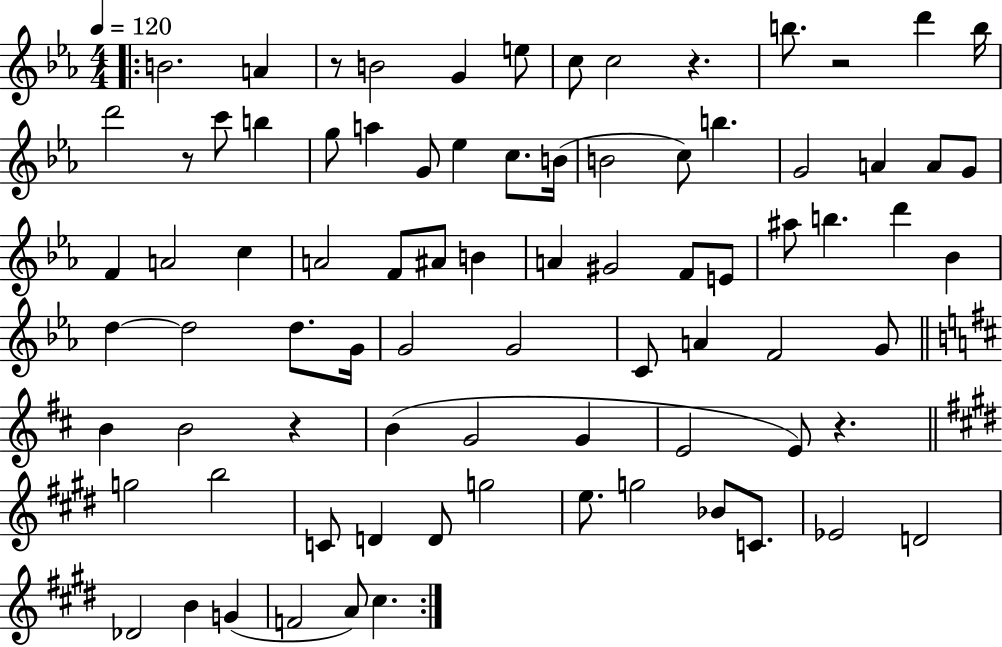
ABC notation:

X:1
T:
M:4/4
L:1/8
Q:1/4=120
K:Eb
|: =B6 =A2 | z =B4 G2 =e | c c4 z3 | =b3/2 z4 d'2 =b/2 |
d'4 z c' =b2 | g =a2 G e2 c3/2 (=B/2 | =B4 c) =b3 | G4 =A2 =A G |
F2 =A4 c2 | =A4 F ^A =B2 | =A2 ^G4 F =E | ^a =b3 d'2 _B2 |
d2- d4 d3/2 G/2 | G4 G4 | C =A2 F4 G ||
K:Bm
B2 B4 z2 | (B2 G4 G2 | E4 E) z3 ||
K:E
=g4 b4 | =C =D2 =D =g4 | e3/2 =g4 _B =C3/2 | _E4 =D4 |
_D4 B2 (=G2 | =F4 A) c3 :|